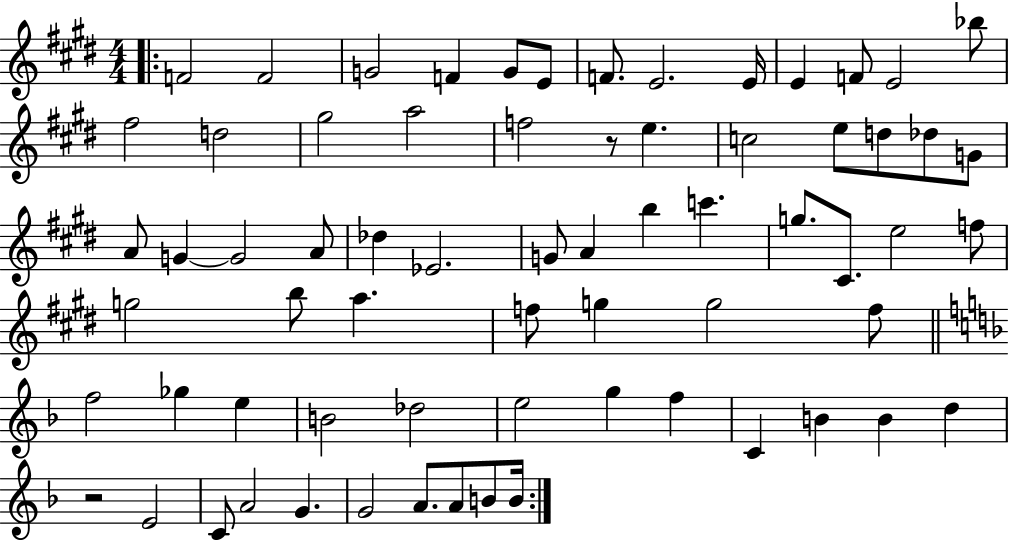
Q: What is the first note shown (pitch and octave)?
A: F4